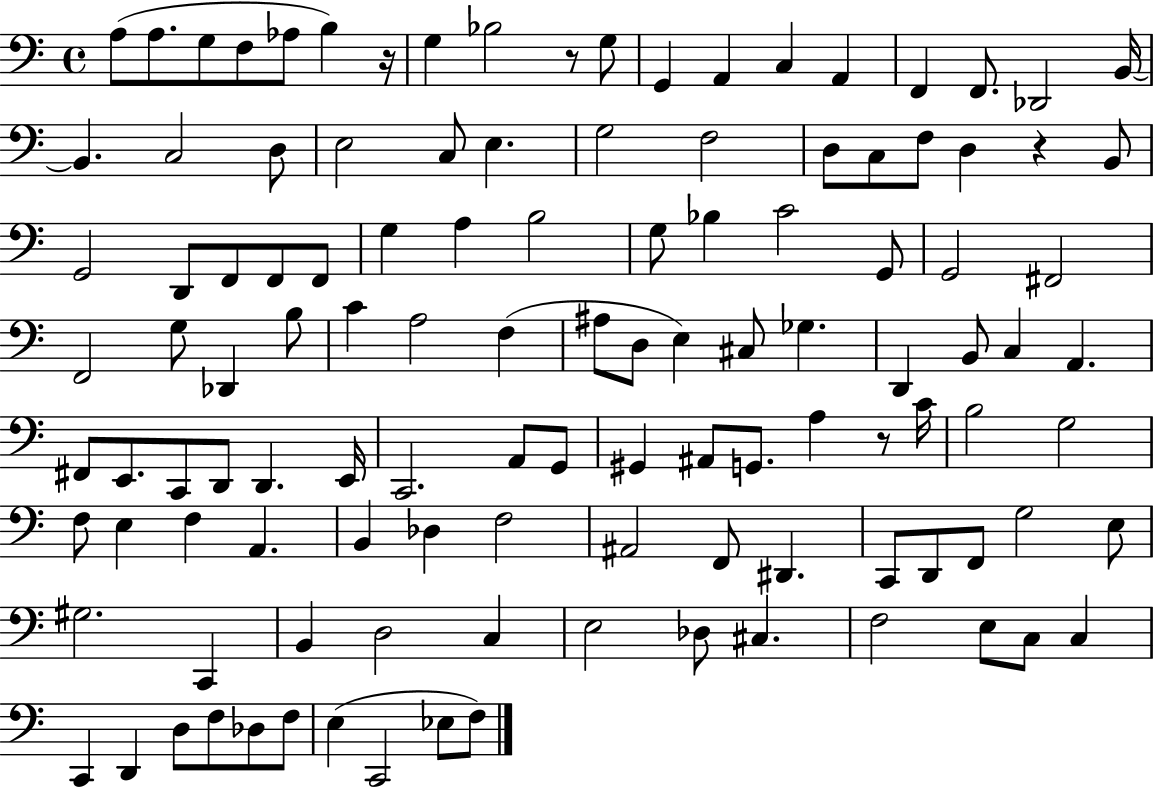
A3/e A3/e. G3/e F3/e Ab3/e B3/q R/s G3/q Bb3/h R/e G3/e G2/q A2/q C3/q A2/q F2/q F2/e. Db2/h B2/s B2/q. C3/h D3/e E3/h C3/e E3/q. G3/h F3/h D3/e C3/e F3/e D3/q R/q B2/e G2/h D2/e F2/e F2/e F2/e G3/q A3/q B3/h G3/e Bb3/q C4/h G2/e G2/h F#2/h F2/h G3/e Db2/q B3/e C4/q A3/h F3/q A#3/e D3/e E3/q C#3/e Gb3/q. D2/q B2/e C3/q A2/q. F#2/e E2/e. C2/e D2/e D2/q. E2/s C2/h. A2/e G2/e G#2/q A#2/e G2/e. A3/q R/e C4/s B3/h G3/h F3/e E3/q F3/q A2/q. B2/q Db3/q F3/h A#2/h F2/e D#2/q. C2/e D2/e F2/e G3/h E3/e G#3/h. C2/q B2/q D3/h C3/q E3/h Db3/e C#3/q. F3/h E3/e C3/e C3/q C2/q D2/q D3/e F3/e Db3/e F3/e E3/q C2/h Eb3/e F3/e